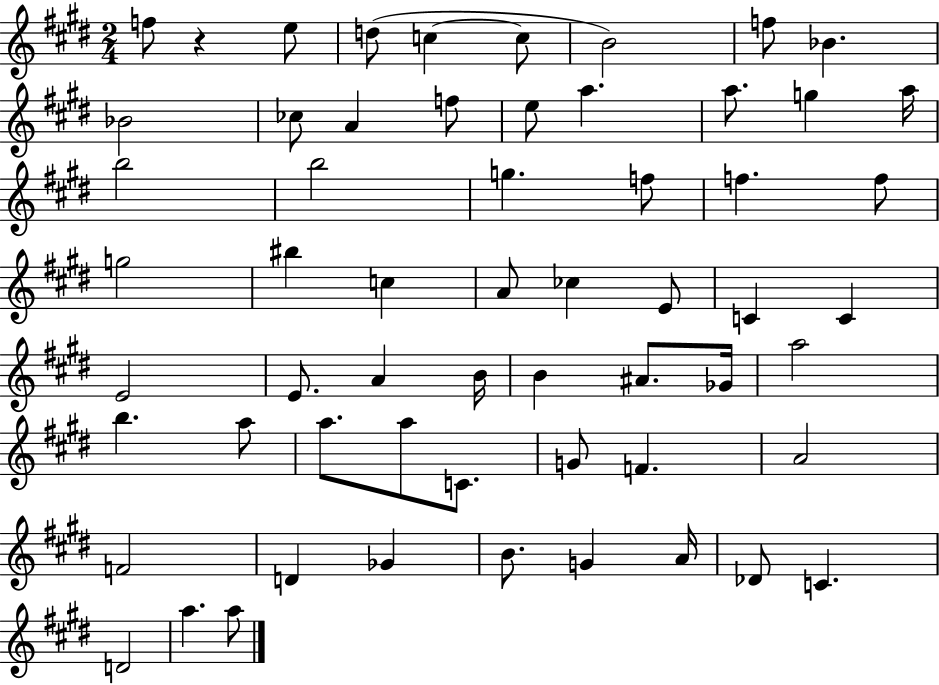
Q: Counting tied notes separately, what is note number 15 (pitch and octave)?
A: A5